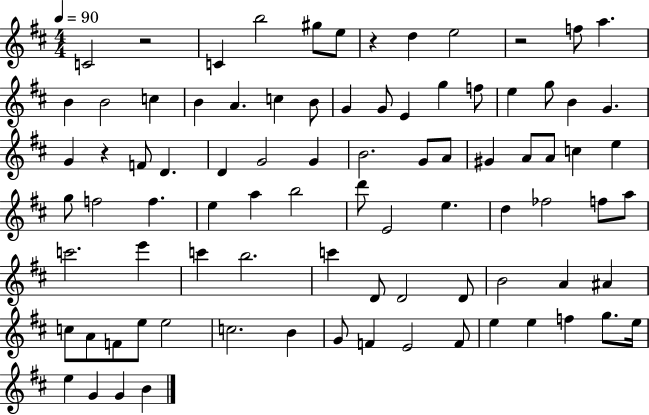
{
  \clef treble
  \numericTimeSignature
  \time 4/4
  \key d \major
  \tempo 4 = 90
  c'2 r2 | c'4 b''2 gis''8 e''8 | r4 d''4 e''2 | r2 f''8 a''4. | \break b'4 b'2 c''4 | b'4 a'4. c''4 b'8 | g'4 g'8 e'4 g''4 f''8 | e''4 g''8 b'4 g'4. | \break g'4 r4 f'8 d'4. | d'4 g'2 g'4 | b'2. g'8 a'8 | gis'4 a'8 a'8 c''4 e''4 | \break g''8 f''2 f''4. | e''4 a''4 b''2 | d'''8 e'2 e''4. | d''4 fes''2 f''8 a''8 | \break c'''2. e'''4 | c'''4 b''2. | c'''4 d'8 d'2 d'8 | b'2 a'4 ais'4 | \break c''8 a'8 f'8 e''8 e''2 | c''2. b'4 | g'8 f'4 e'2 f'8 | e''4 e''4 f''4 g''8. e''16 | \break e''4 g'4 g'4 b'4 | \bar "|."
}